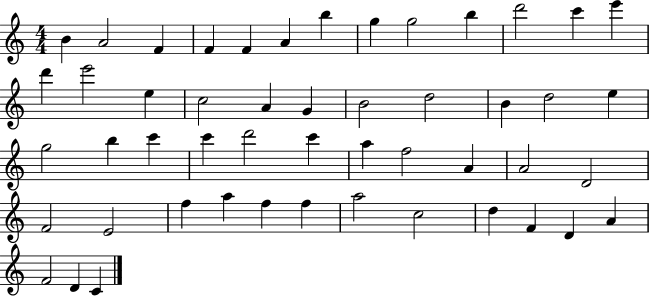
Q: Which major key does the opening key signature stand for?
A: C major